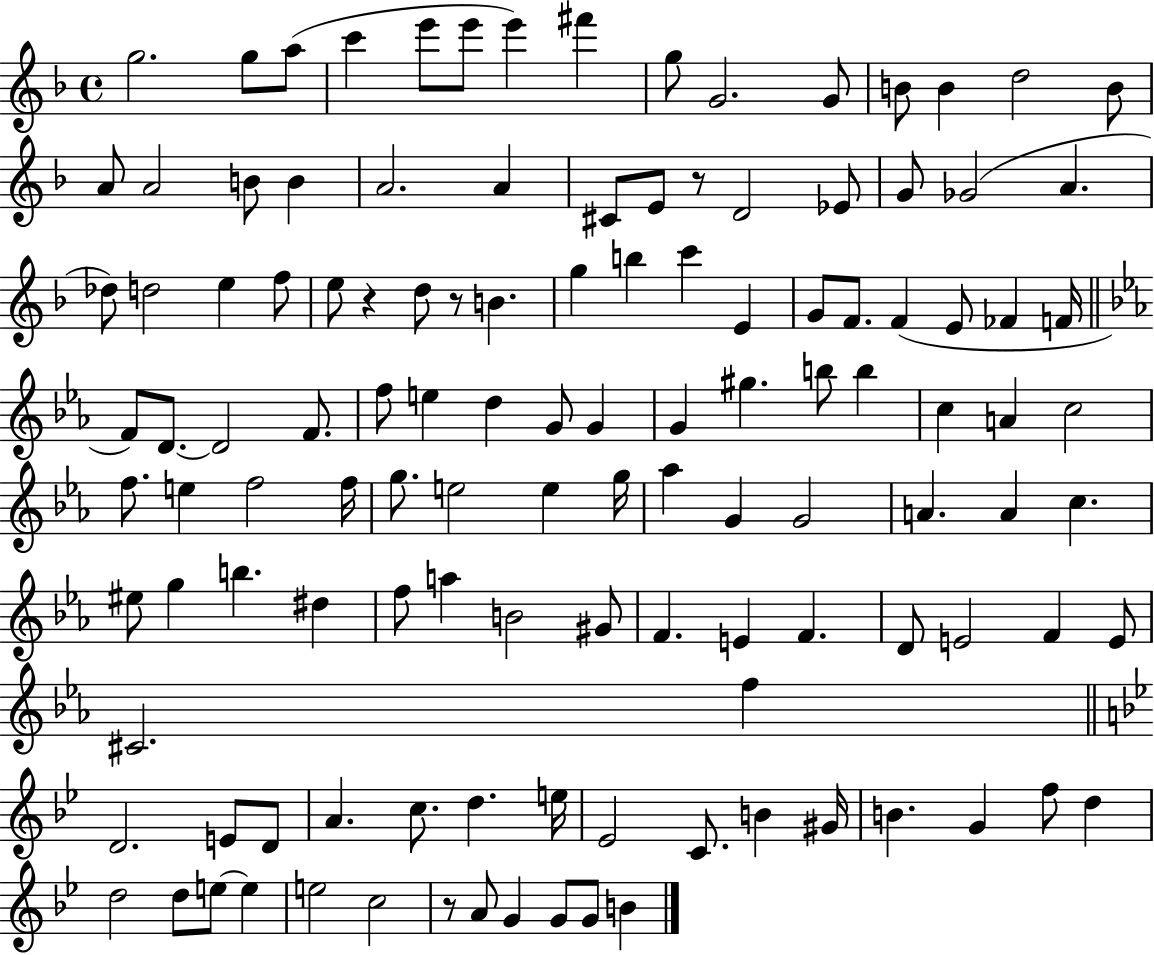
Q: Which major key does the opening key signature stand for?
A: F major